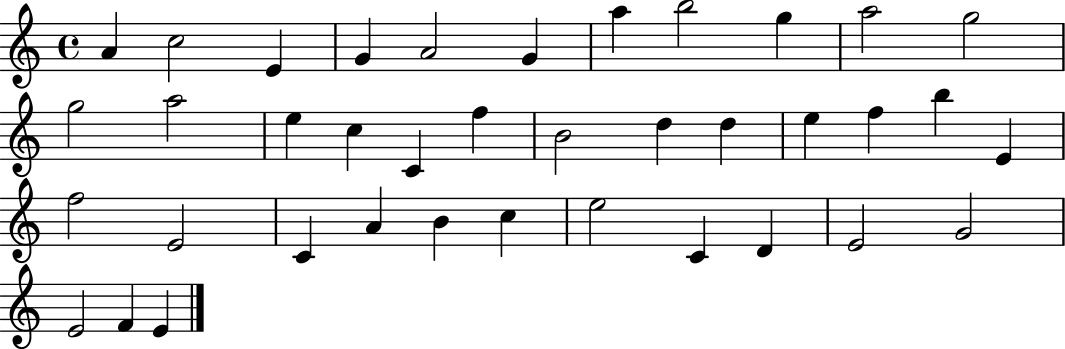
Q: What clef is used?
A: treble